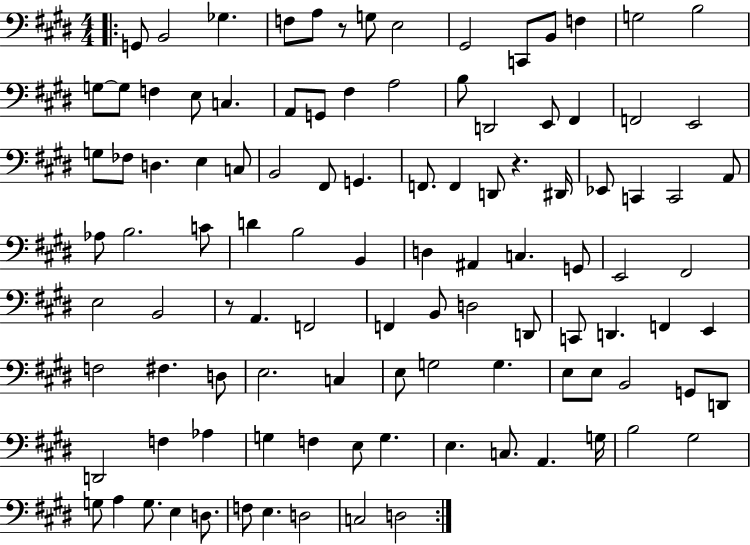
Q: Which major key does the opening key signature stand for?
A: E major